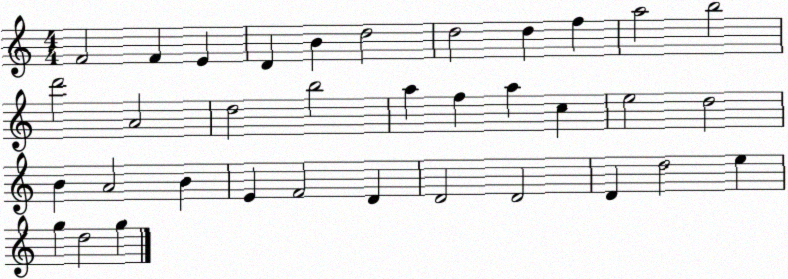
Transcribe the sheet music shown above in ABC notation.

X:1
T:
M:4/4
L:1/8
K:C
F4 F2 E2 | D2 B2 d4 | d4 d2 f2 | a4 b4 |
d'4 A4 | d4 b4 | a2 f2 a2 c2 | e4 d4 |
B2 A4 B2 | E2 F4 D2 | D4 D4 | D2 d4 e2 |
g2 d4 g2 |]